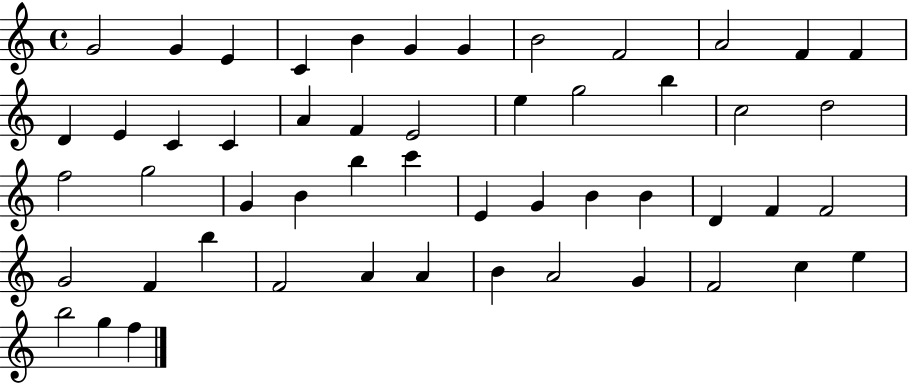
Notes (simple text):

G4/h G4/q E4/q C4/q B4/q G4/q G4/q B4/h F4/h A4/h F4/q F4/q D4/q E4/q C4/q C4/q A4/q F4/q E4/h E5/q G5/h B5/q C5/h D5/h F5/h G5/h G4/q B4/q B5/q C6/q E4/q G4/q B4/q B4/q D4/q F4/q F4/h G4/h F4/q B5/q F4/h A4/q A4/q B4/q A4/h G4/q F4/h C5/q E5/q B5/h G5/q F5/q